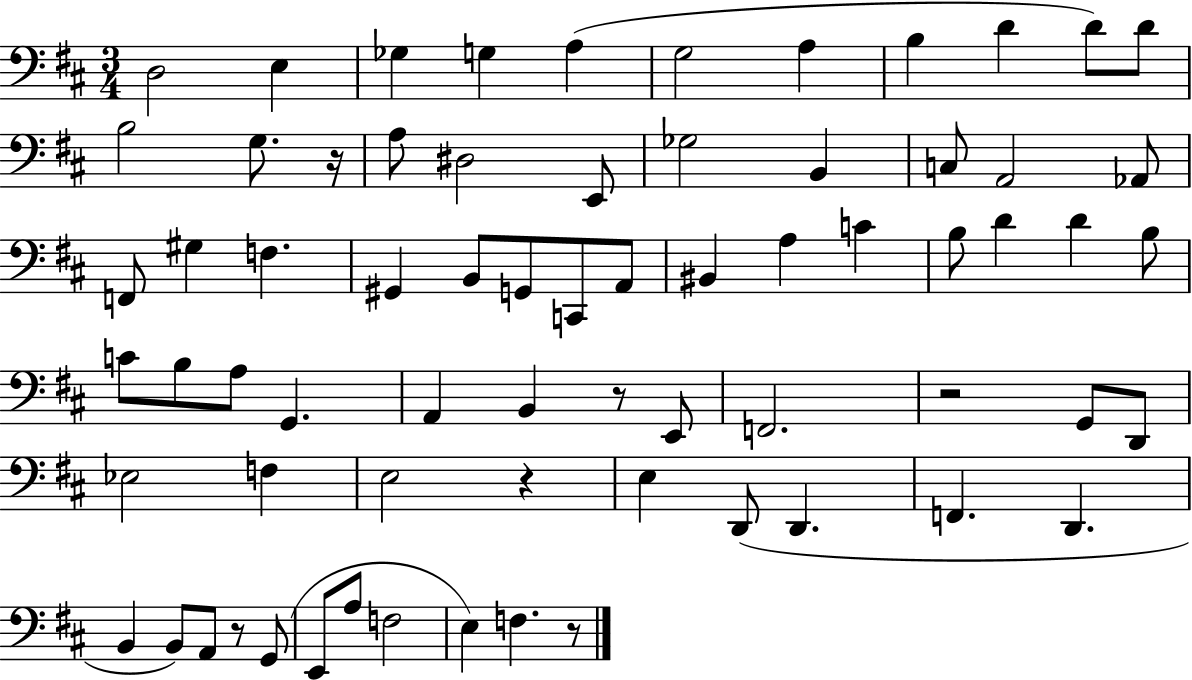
D3/h E3/q Gb3/q G3/q A3/q G3/h A3/q B3/q D4/q D4/e D4/e B3/h G3/e. R/s A3/e D#3/h E2/e Gb3/h B2/q C3/e A2/h Ab2/e F2/e G#3/q F3/q. G#2/q B2/e G2/e C2/e A2/e B#2/q A3/q C4/q B3/e D4/q D4/q B3/e C4/e B3/e A3/e G2/q. A2/q B2/q R/e E2/e F2/h. R/h G2/e D2/e Eb3/h F3/q E3/h R/q E3/q D2/e D2/q. F2/q. D2/q. B2/q B2/e A2/e R/e G2/e E2/e A3/e F3/h E3/q F3/q. R/e